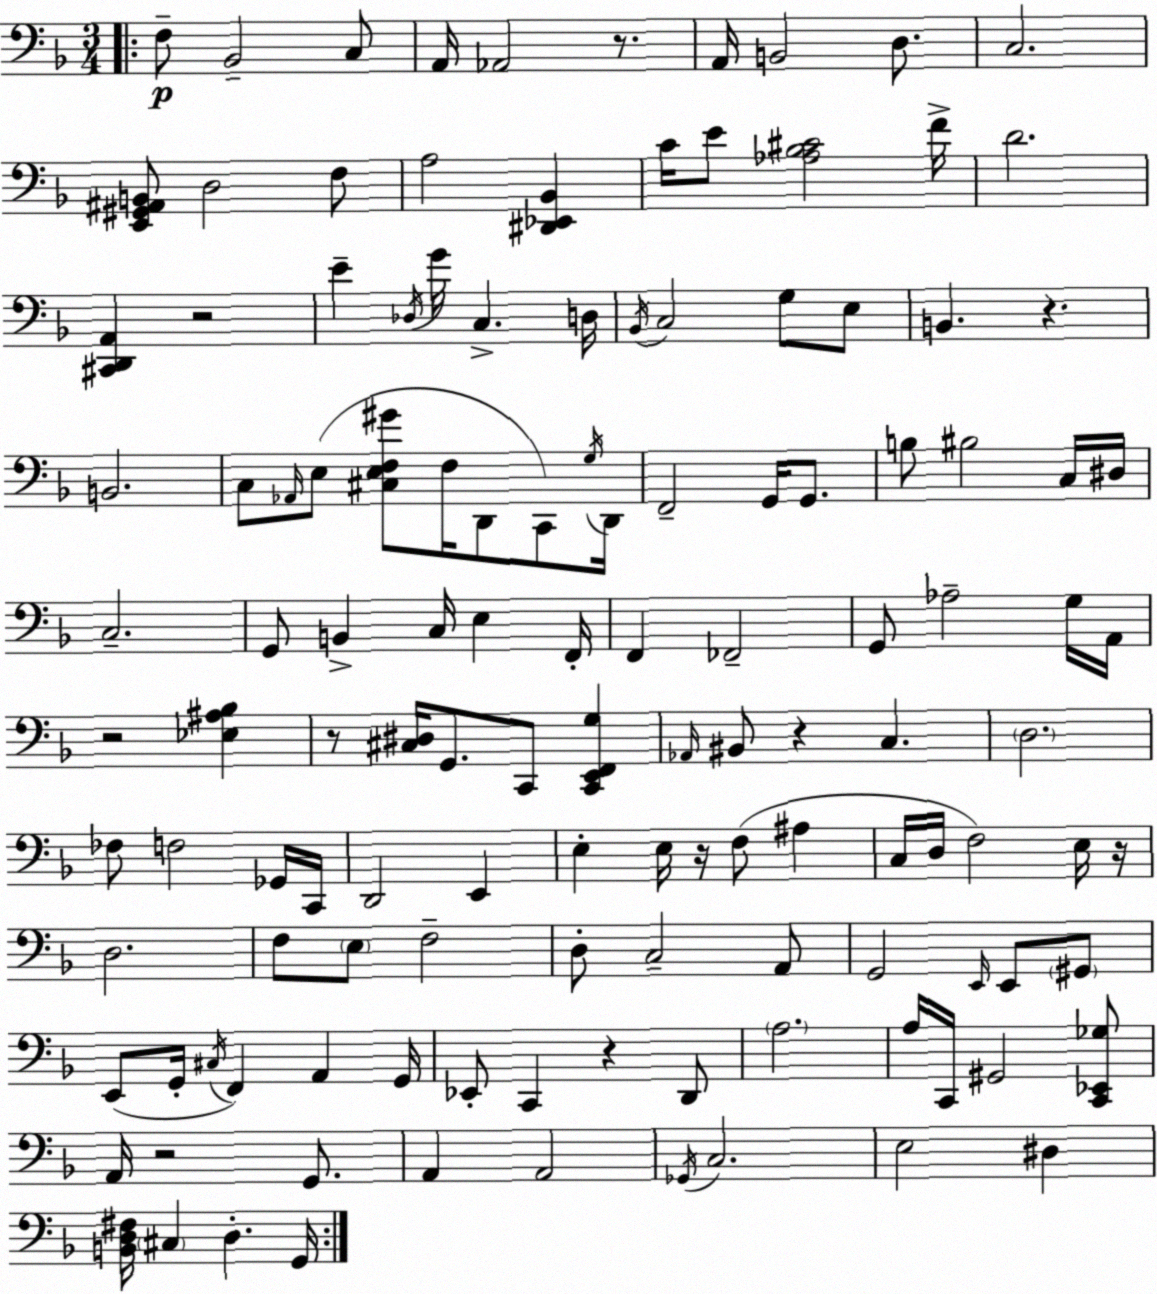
X:1
T:
M:3/4
L:1/8
K:F clef=bass
|: !p!!tenuto!F, !tenuto!B,,4 C, | A,,/2 _A,,4 z3/2 | A,,/2 =B,,4 D,3/2 | C,6 |
[E,,^G,,^A,,=B,,] D,4 F, | A,4 [^D,,_E,,B,,]2 | C/2 E [_A,B,^C]4 !accent!F/2 | D6 |
[^C,,D,,A,,]2 z4 | !tenuto!E2 {/_D,/2} G/2 !accent!C,3 =D,/2 | {/B,,/2} C,4 G, E, | =B,,3 z3 |
=B,,6 | C, {_A,,/2} (E, [^C,E,F,^G] F,/2 D,, =C,,) {/=G,/2} D,,/2 | !tenuto!F,,4 G,,/2 G,,3/2 | =B, ^B,4 C,/2 ^D,/2 |
!tenuto!C,6 | G,, !accent!=B,,2 C,/2 E,2 .F,,/2 | F,,2 !tenuto!_F,,4 | G,, !tenuto!_A,4 G,/2 =A,,/2 |
z4 [_E,^A,B,]2 | z [^C,^D,]/2 G,,3/2 =C,, [=C,,E,,F,,G,]2 | {_A,,/2} ^B,, z2 C,3 | D,6 |
_F, =F,4 _G,,/2 C,,/2 | D,,4 E,,2 | .E,2 E,/2 z/2 (F, ^A,2 | C,/2 D,/2 F,4) E,/2 z/2 |
D,6 | F, E, !tenuto!F,4 | .D, !tenuto!C,4 A,, | G,,4 {E,,/2} E,, ^G,, |
(E,, .G,,/2 {/^C,/2} F,,2) A,,2 G,,/2 | ._E,, C,,2 z2 D,, | A,6 | A,/2 C,,/2 ^G,,4 [C,,_E,,_G,] |
A,,/2 z4 G,,3/2 | A,,2 A,,4 | {/_G,,/2} C,6 | E,4 ^D,2 |
[=B,,D,^F,]/2 ^C,2 .D,3 G,,/2 :|